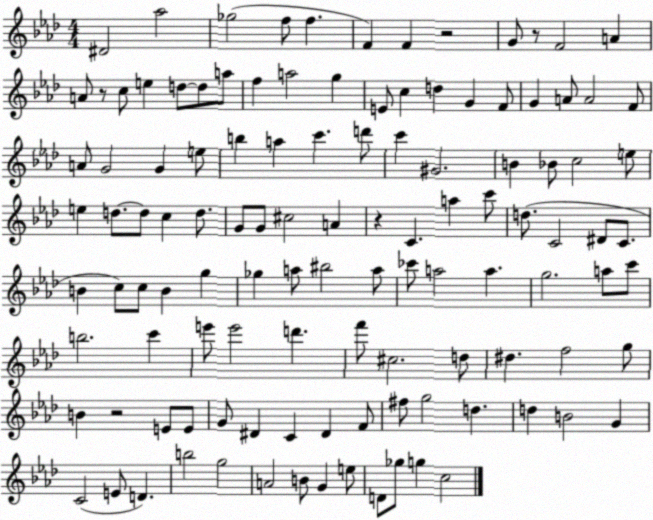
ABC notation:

X:1
T:
M:4/4
L:1/8
K:Ab
^D4 a4 | (_g4 f f3 | F2) F2 z4 | G z F4 =A2 |
=A z c =e2 =d- =d =a | f2 =a4 g2 | =E c2 =d2 G2 F | G2 =A =A4 F |
=A G4 G2 =e | =b2 =a2 c'3 =d' | c'2 ^G6 | =B2 _B c4 =e |
=e2 =d3/2- =d c2 =d3/2 | G G ^c4 =A2 | z2 C3 =a2 c' | (=d3/2 C4 ^D C3/2 |
=B2 c) c =B2 g2 | _g2 =a ^b4 =a | _c' =a4 =a3 | g6 =a c' |
=b6 c'2 | =e' =e'4 =d'3 | f' ^c6 =d | ^d3 f4 g |
=B2 z4 =E =E | G ^D2 C2 ^D2 F | ^f g4 =d3 | =d2 =B4 G2 |
(C4 =E =D3) | =b4 g4 | =A4 =B G2 =e | =D _g =g2 c4 |]